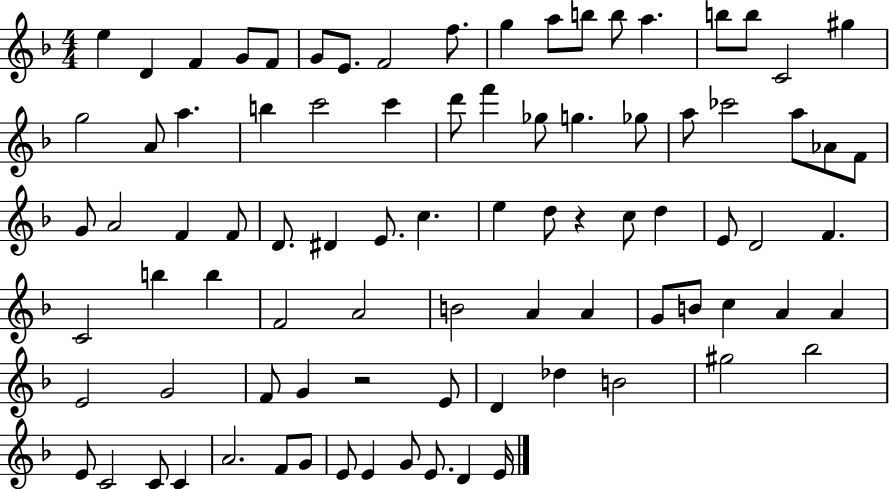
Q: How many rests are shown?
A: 2